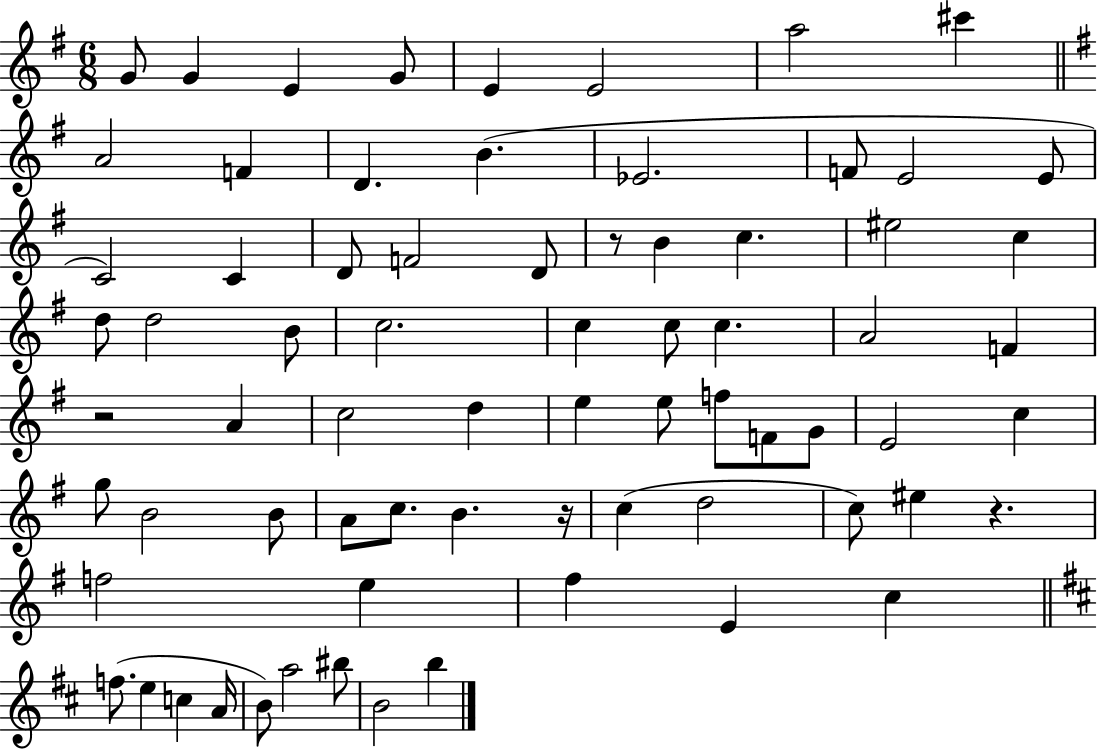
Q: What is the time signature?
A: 6/8